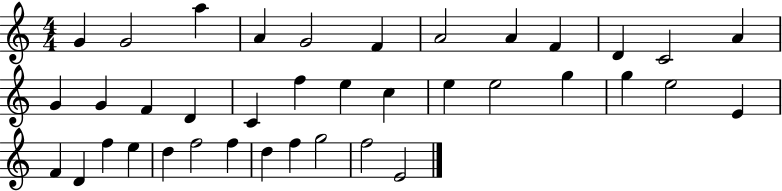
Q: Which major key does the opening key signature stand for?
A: C major